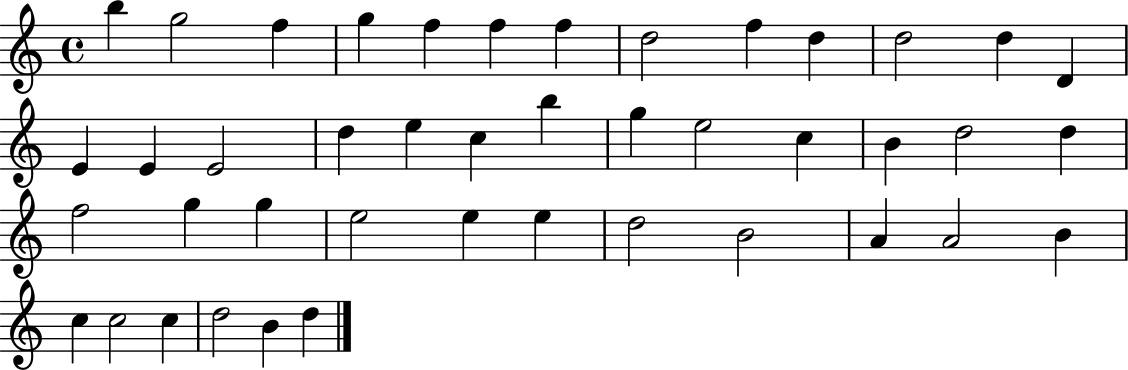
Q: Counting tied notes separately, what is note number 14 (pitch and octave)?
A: E4